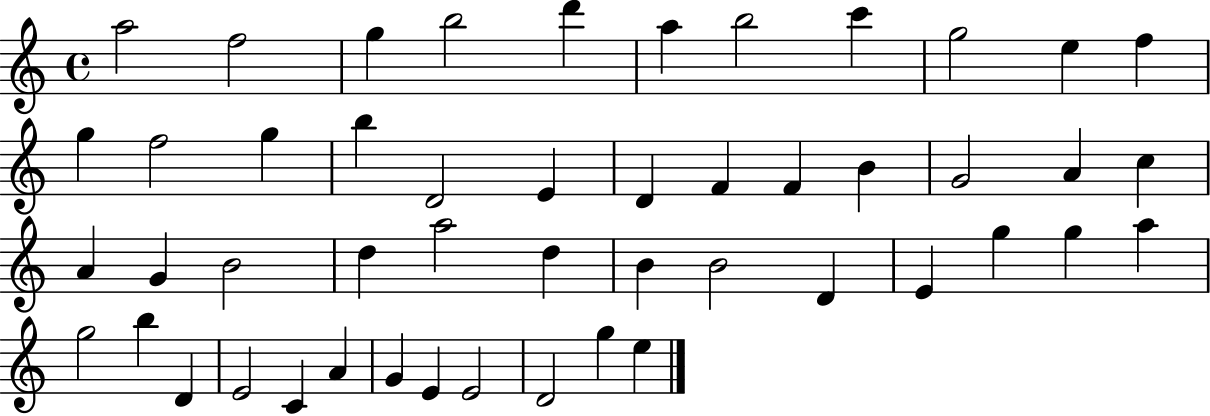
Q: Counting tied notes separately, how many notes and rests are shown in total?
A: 49